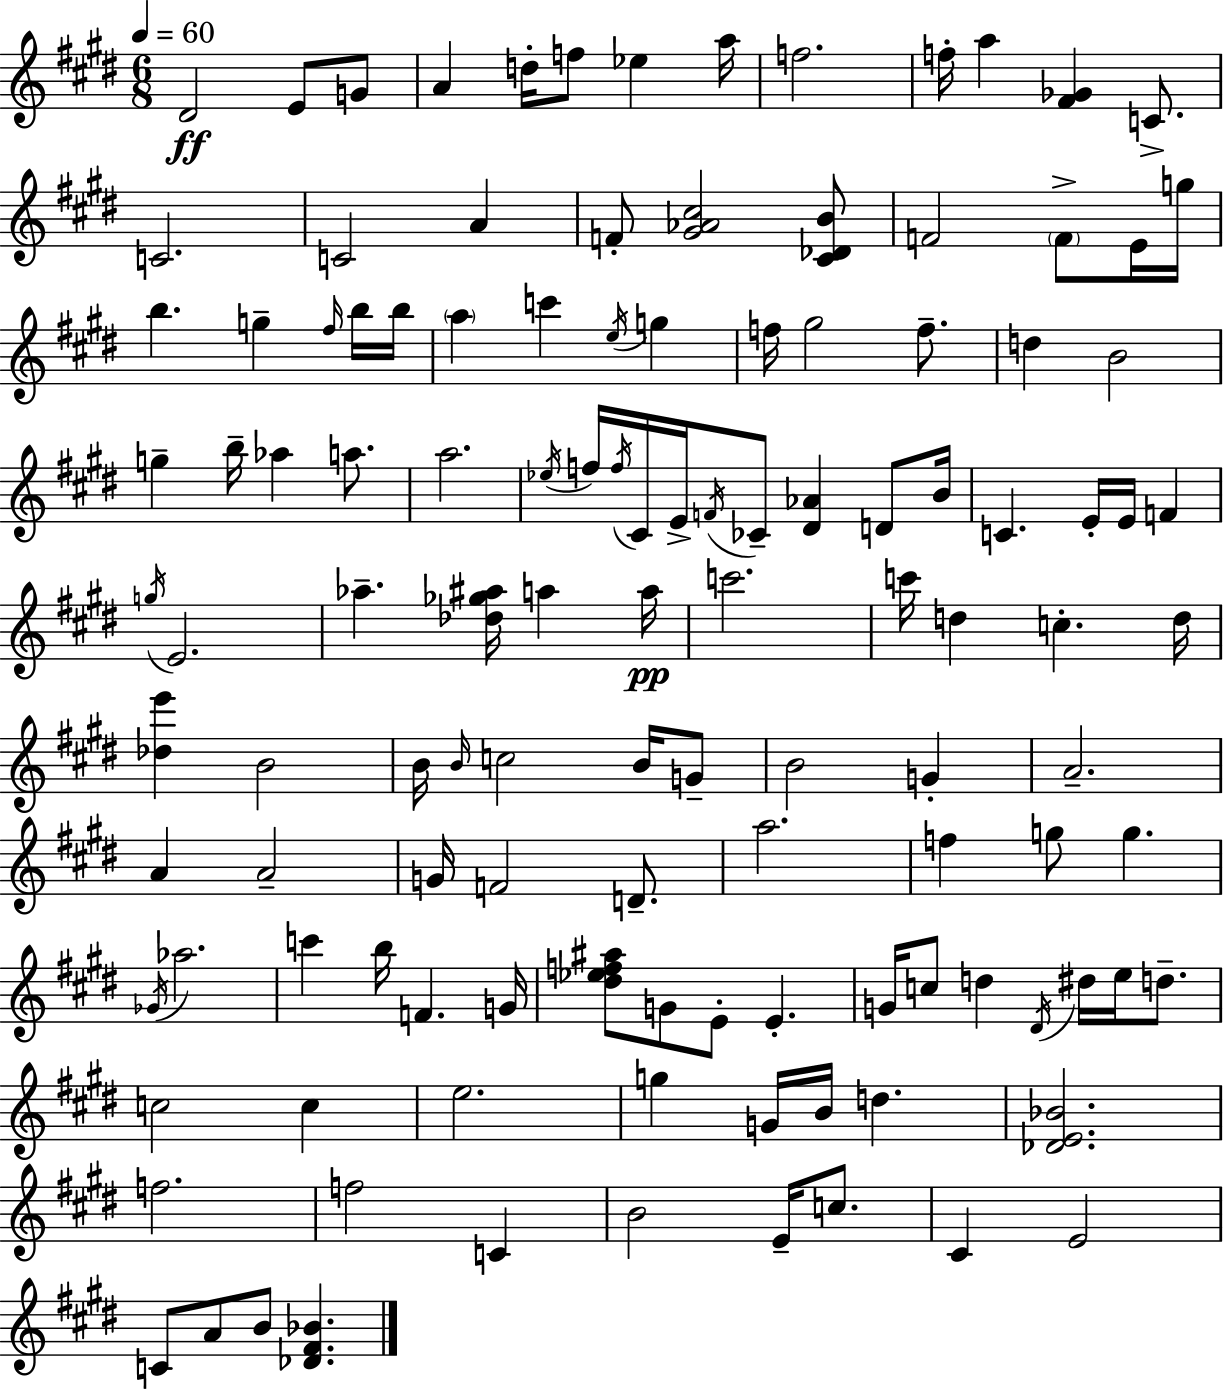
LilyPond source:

{
  \clef treble
  \numericTimeSignature
  \time 6/8
  \key e \major
  \tempo 4 = 60
  dis'2\ff e'8 g'8 | a'4 d''16-. f''8 ees''4 a''16 | f''2. | f''16-. a''4 <fis' ges'>4 c'8.-> | \break c'2. | c'2 a'4 | f'8-. <gis' aes' cis''>2 <cis' des' b'>8 | f'2 \parenthesize f'8-> e'16 g''16 | \break b''4. g''4-- \grace { fis''16 } b''16 b''16 | \parenthesize a''4 c'''4 \acciaccatura { e''16 } g''4 | f''16 gis''2 f''8.-- | d''4 b'2 | \break g''4-- b''16-- aes''4 a''8. | a''2. | \acciaccatura { ees''16 } f''16 \acciaccatura { f''16 } cis'16 e'16-> \acciaccatura { f'16 } ces'8-- <dis' aes'>4 d'8 b'16 | c'4. e'16-. e'16 f'4 | \break \acciaccatura { g''16 } e'2. | aes''4.-- <des'' ges'' ais''>16 a''4 a''16\pp | c'''2. | c'''16 d''4 c''4.-. d''16 | \break <des'' e'''>4 b'2 | b'16 \grace { b'16 } c''2 b'16 g'8-- | b'2 g'4-. | a'2.-- | \break a'4 a'2-- | g'16 f'2 d'8.-- | a''2. | f''4 g''8 g''4. | \break \acciaccatura { ges'16 } aes''2. | c'''4 b''16 f'4. g'16 | <dis'' ees'' f'' ais''>8 g'8 e'8-. e'4.-. | g'16 c''8 d''4 \acciaccatura { dis'16 } dis''16 e''16 d''8.-- | \break c''2 c''4 | e''2. | g''4 g'16 b'16 d''4. | <des' e' bes'>2. | \break f''2. | f''2 c'4 | b'2 e'16-- c''8. | cis'4 e'2 | \break c'8 a'8 b'8 <des' fis' bes'>4. | \bar "|."
}